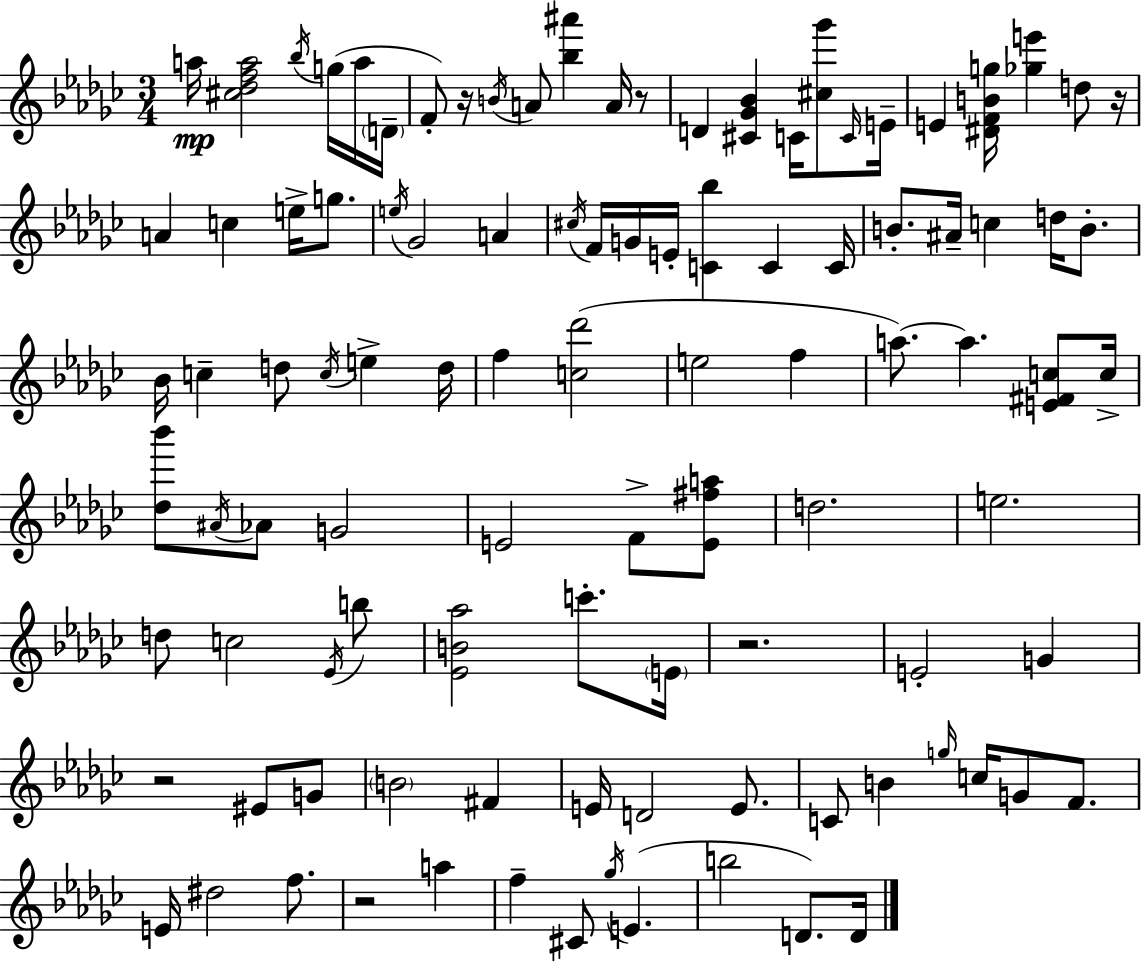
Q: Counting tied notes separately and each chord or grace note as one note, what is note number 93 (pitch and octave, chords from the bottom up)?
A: E4